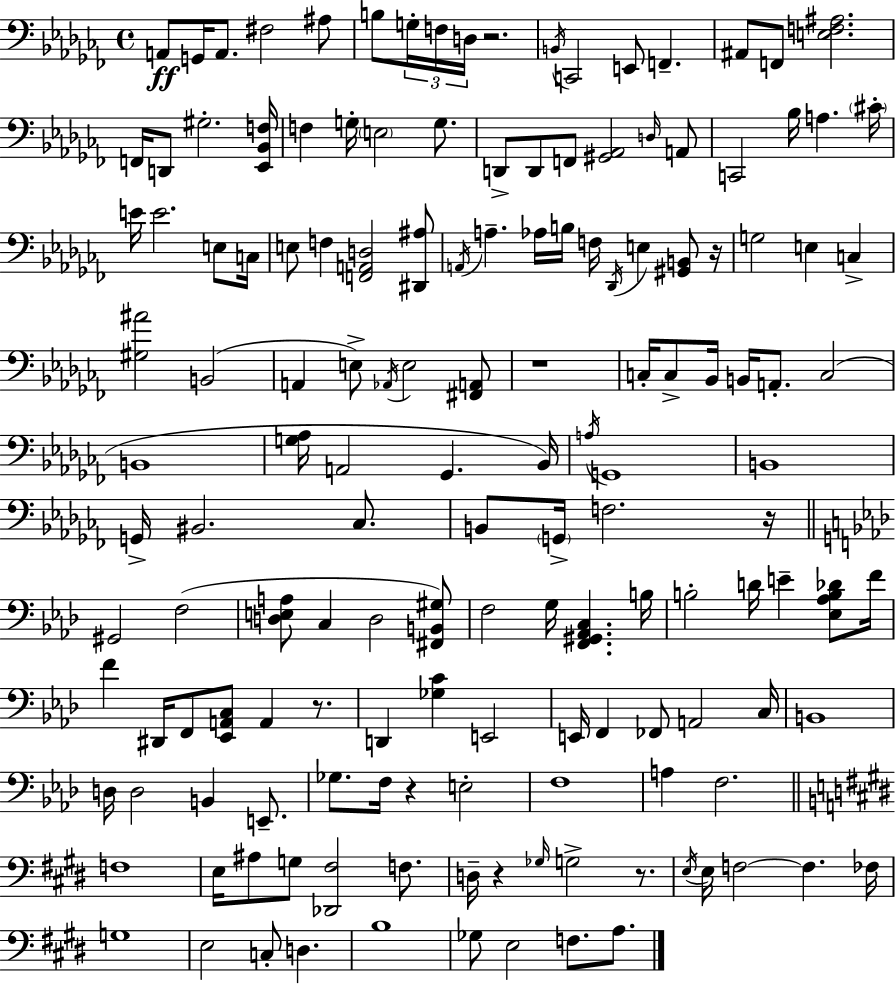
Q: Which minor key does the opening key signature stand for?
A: Ab minor